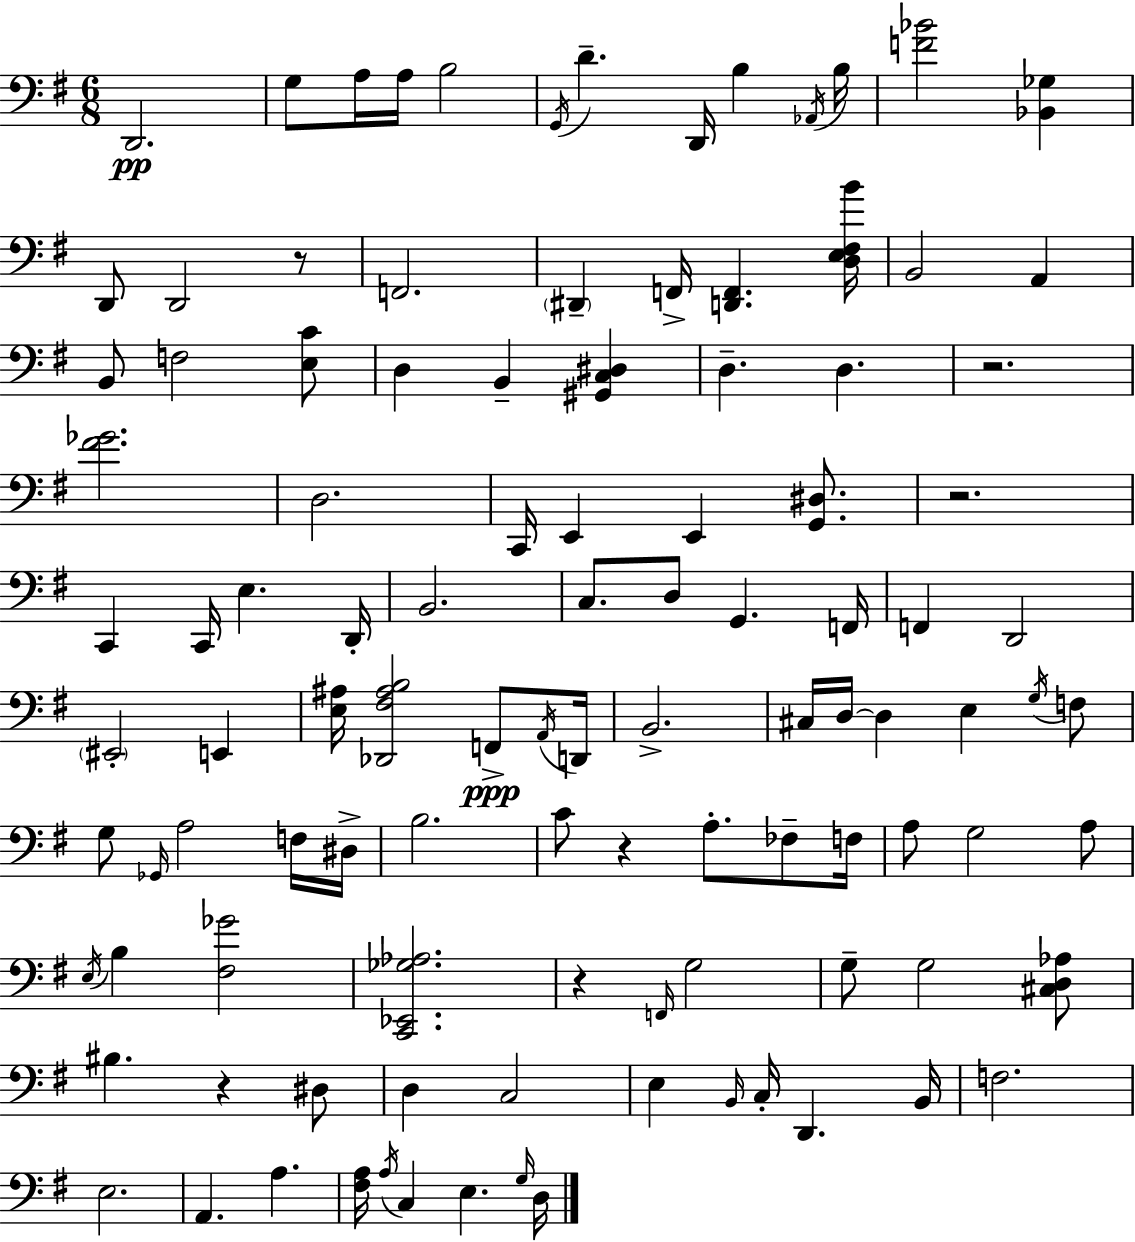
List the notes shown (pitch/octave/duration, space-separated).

D2/h. G3/e A3/s A3/s B3/h {G2/s} D4/q. D2/s B3/q {Ab2/s} B3/s [F4,Bb4]/h [Bb2,Gb3]/q D2/e D2/h R/e F2/h. D#2/q F2/s [D2,F2]/q. [D3,E3,F#3,B4]/s B2/h A2/q B2/e F3/h [E3,C4]/e D3/q B2/q [G#2,C3,D#3]/q D3/q. D3/q. R/h. [F#4,Gb4]/h. D3/h. C2/s E2/q E2/q [G2,D#3]/e. R/h. C2/q C2/s E3/q. D2/s B2/h. C3/e. D3/e G2/q. F2/s F2/q D2/h E#2/h E2/q [E3,A#3]/s [Db2,F#3,A#3,B3]/h F2/e {A2/s} D2/s B2/h. C#3/s D3/s D3/q E3/q {G3/s} F3/e G3/e {Gb2/s} A3/h F3/s D#3/s B3/h. C4/e R/q A3/e. Fb3/e F3/s A3/e G3/h A3/e {E3/s} B3/q [F#3,Gb4]/h [C2,Eb2,Gb3,Ab3]/h. R/q {F2/s} G3/h G3/e G3/h [C#3,D3,Ab3]/e B#3/q. R/q D#3/e D3/q C3/h E3/q {B2/s} C3/s D2/q. B2/s F3/h. E3/h. A2/q. A3/q. [F#3,A3]/s {A3/s} C3/q E3/q. {G3/s} D3/s